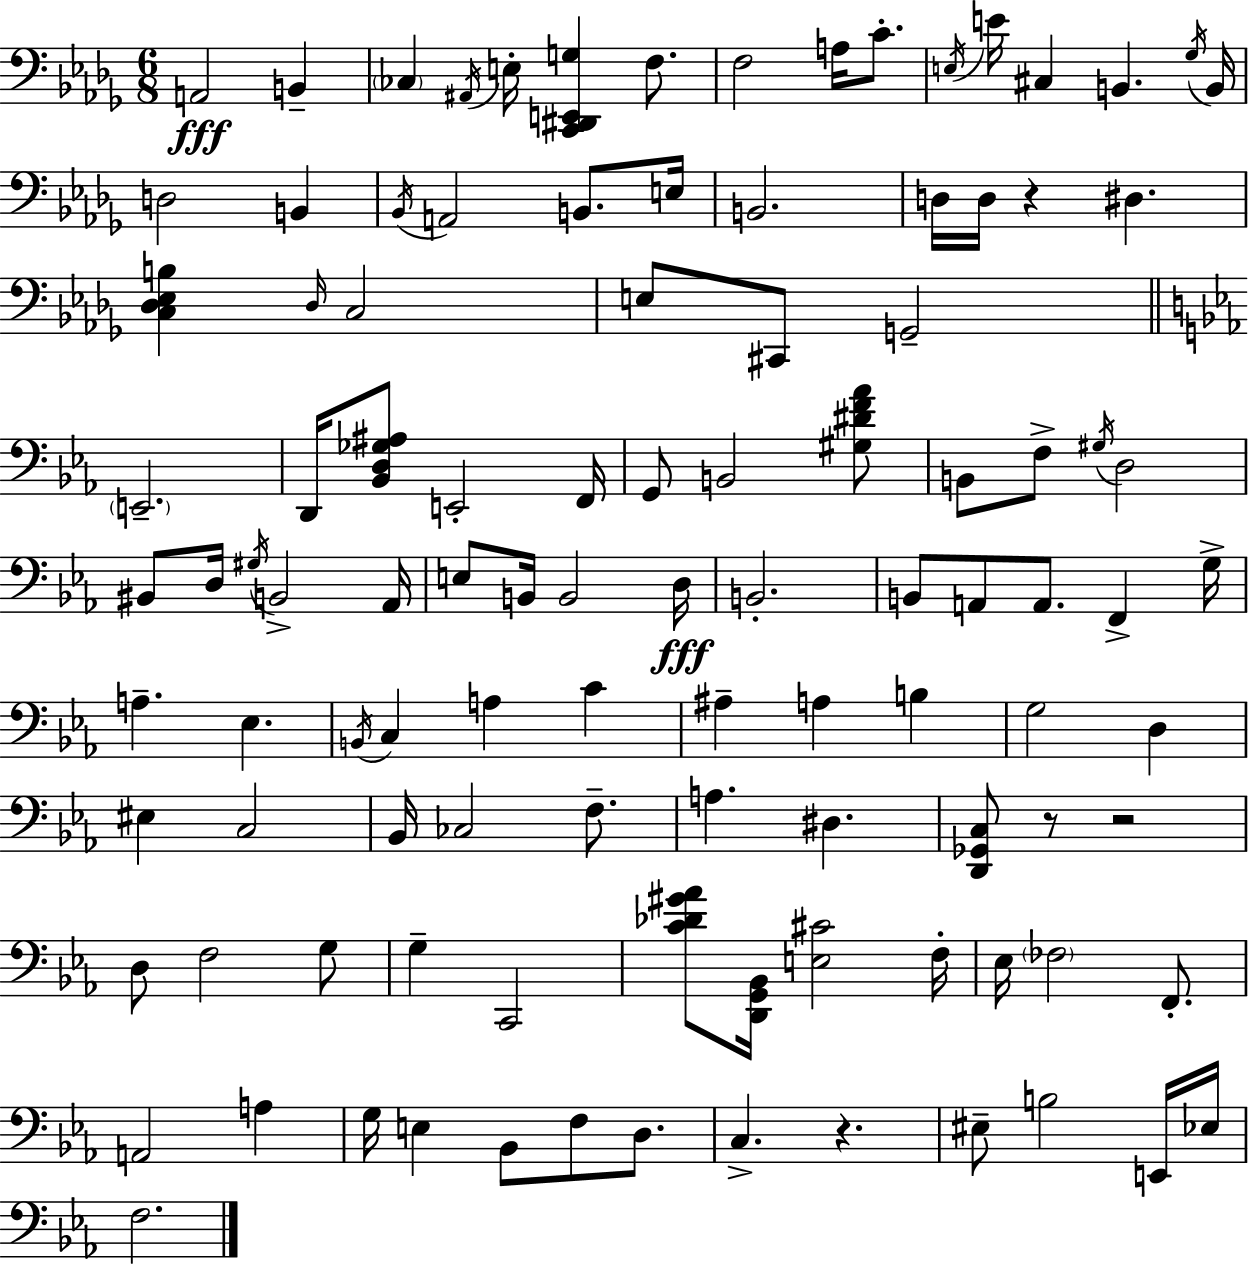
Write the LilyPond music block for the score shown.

{
  \clef bass
  \numericTimeSignature
  \time 6/8
  \key bes \minor
  a,2\fff b,4-- | \parenthesize ces4 \acciaccatura { ais,16 } e16-. <c, dis, e, g>4 f8. | f2 a16 c'8.-. | \acciaccatura { e16 } e'16 cis4 b,4. \acciaccatura { ges16 } b,16 | \break d2 b,4 | \acciaccatura { bes,16 } a,2 b,8. e16 | b,2. | d16 d16 r4 dis4. | \break <c des ees b>4 \grace { des16 } c2 | e8 cis,8 g,2-- | \bar "||" \break \key c \minor \parenthesize e,2.-- | d,16 <bes, d ges ais>8 e,2-. f,16 | g,8 b,2 <gis dis' f' aes'>8 | b,8 f8-> \acciaccatura { gis16 } d2 | \break bis,8 d16 \acciaccatura { gis16 } b,2-> aes,16 | e8 b,16 b,2 d16\fff | b,2.-. | b,8 a,8 a,8. f,4-> g16-> | \break a4.-- ees4. | \acciaccatura { b,16 } c4 a4 c'4 | ais4-- a4 b4 | g2 d4 | \break eis4 c2 | bes,16 ces2 f8.-- | a4. dis4. | <d, ges, c>8 r8 r2 | \break d8 f2 g8 | g4-- c,2 | <c' des' gis' aes'>8 <d, g, bes,>16 <e cis'>2 f16-. | ees16 \parenthesize fes2 f,8.-. | \break a,2 a4 | g16 e4 bes,8 f8 d8. | c4.-> r4. | eis8-- b2 e,16 ees16 | \break f2. | \bar "|."
}